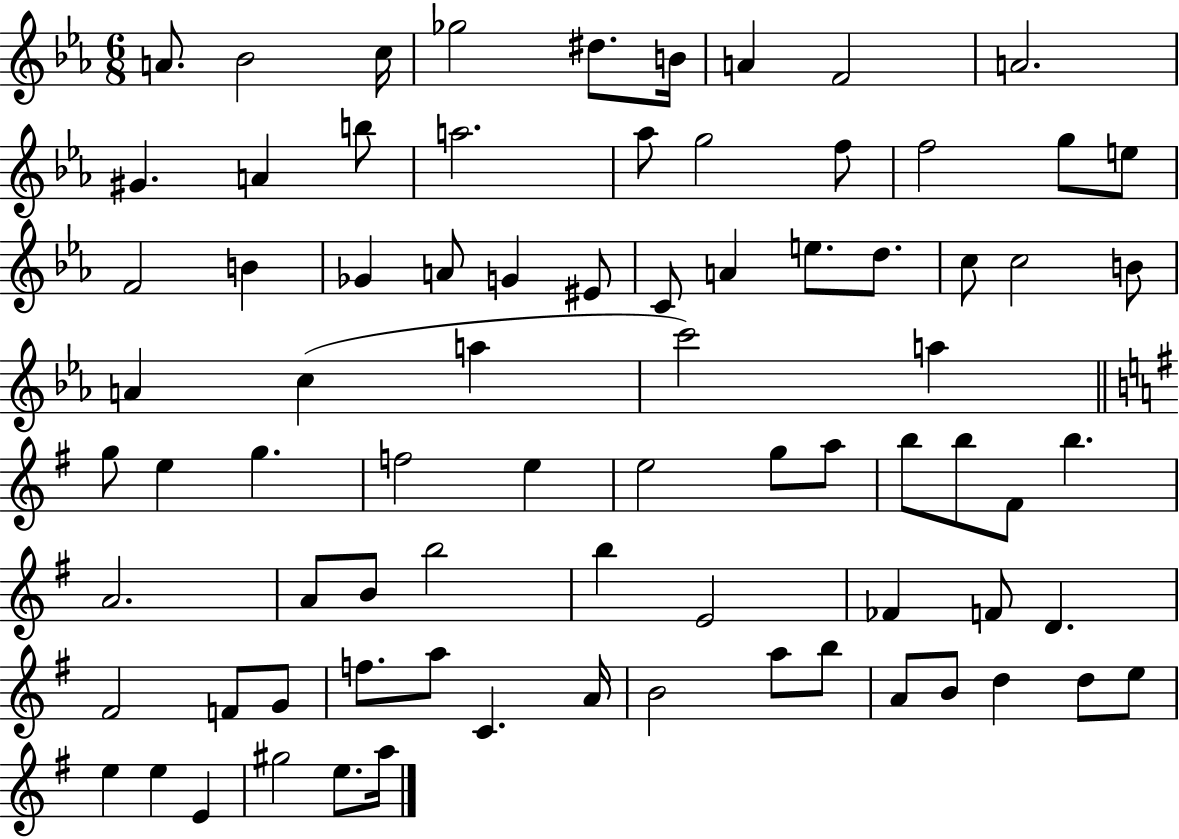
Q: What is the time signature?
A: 6/8